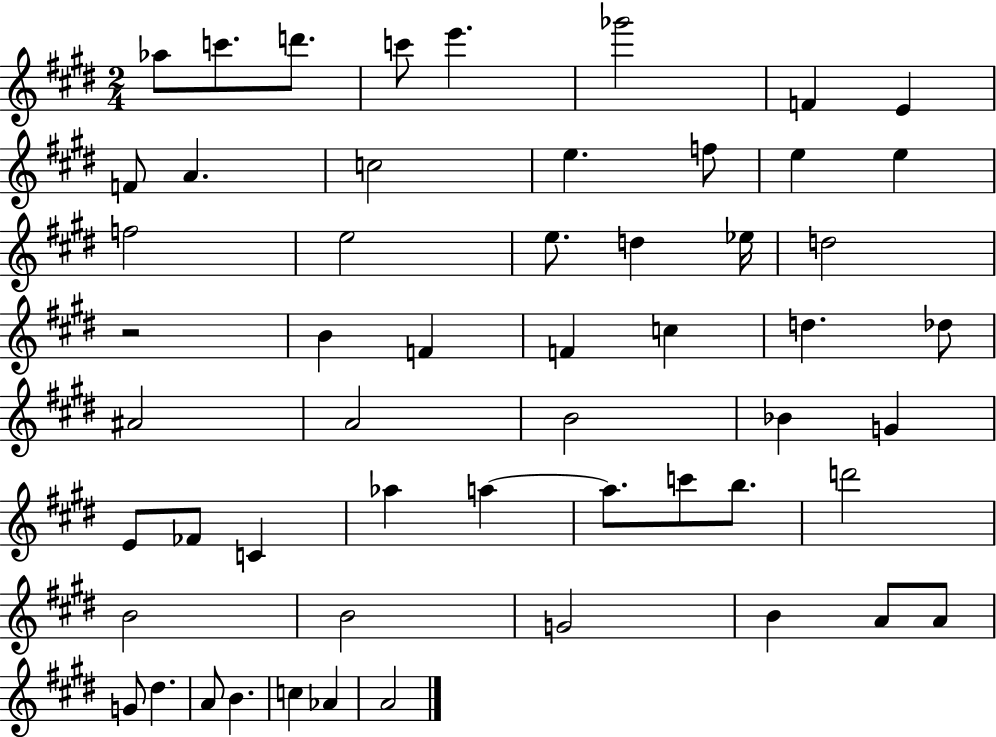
Ab5/e C6/e. D6/e. C6/e E6/q. Gb6/h F4/q E4/q F4/e A4/q. C5/h E5/q. F5/e E5/q E5/q F5/h E5/h E5/e. D5/q Eb5/s D5/h R/h B4/q F4/q F4/q C5/q D5/q. Db5/e A#4/h A4/h B4/h Bb4/q G4/q E4/e Fb4/e C4/q Ab5/q A5/q A5/e. C6/e B5/e. D6/h B4/h B4/h G4/h B4/q A4/e A4/e G4/e D#5/q. A4/e B4/q. C5/q Ab4/q A4/h